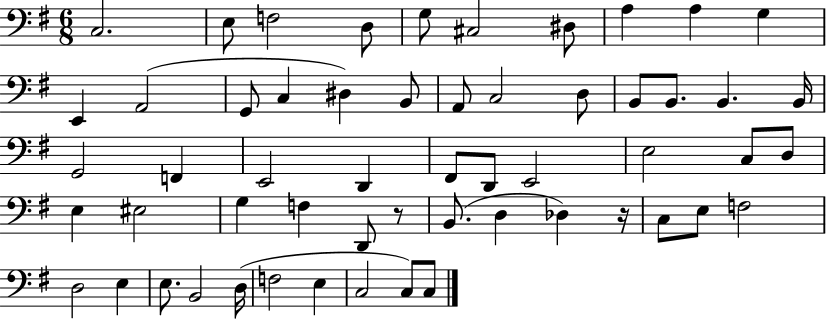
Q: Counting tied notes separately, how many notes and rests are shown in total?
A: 56